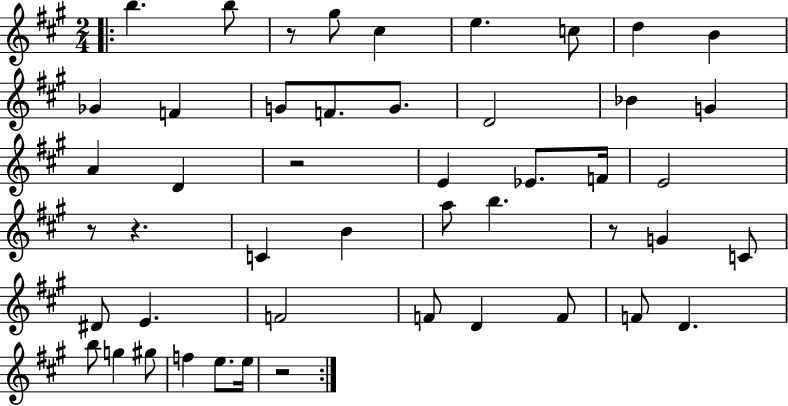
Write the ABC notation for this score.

X:1
T:
M:2/4
L:1/8
K:A
|: b3 b | z g c2 | e3 =c | d2 B2 |
_G2 =F2 | =G =F3/2 =G3/2 | D4 | _B2 =G2 |
A2 D2 | z4 | E2 _E3/2 =F/2 | E4 |
z z3 | =C2 B2 | a b3 | z =G2 =C |
^D E3 | =F4 | =F D2 =F | =F D3 |
b =g2 ^g | =f2 e3/2 e/2 | z4 :|